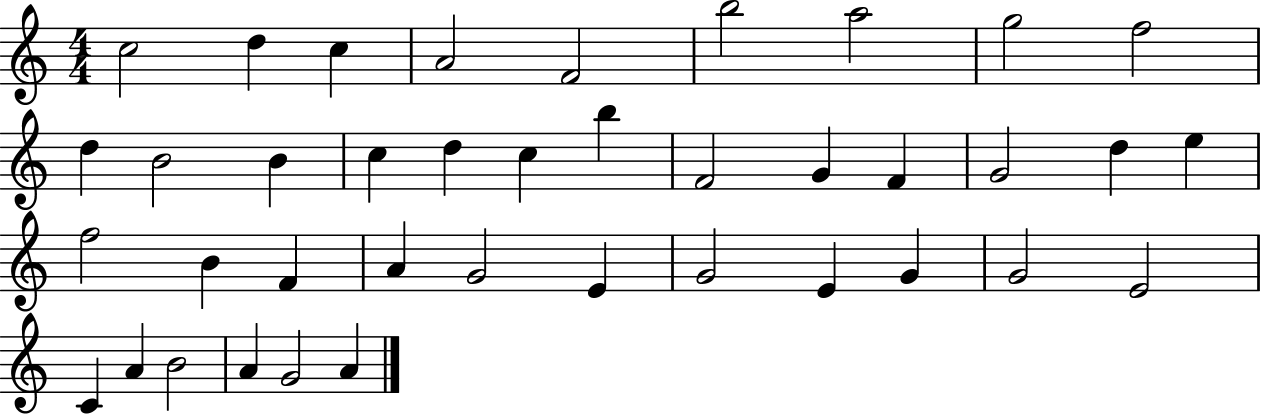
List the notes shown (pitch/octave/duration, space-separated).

C5/h D5/q C5/q A4/h F4/h B5/h A5/h G5/h F5/h D5/q B4/h B4/q C5/q D5/q C5/q B5/q F4/h G4/q F4/q G4/h D5/q E5/q F5/h B4/q F4/q A4/q G4/h E4/q G4/h E4/q G4/q G4/h E4/h C4/q A4/q B4/h A4/q G4/h A4/q